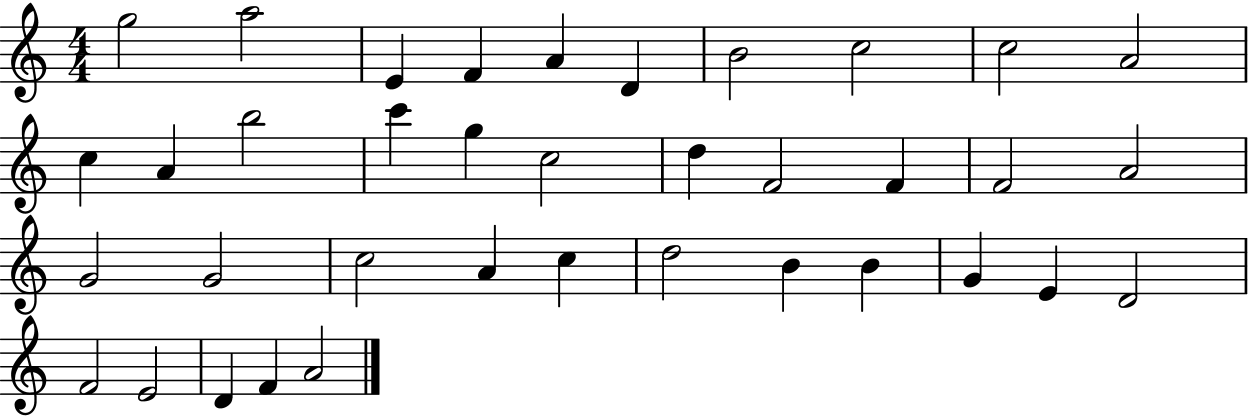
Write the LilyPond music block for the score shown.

{
  \clef treble
  \numericTimeSignature
  \time 4/4
  \key c \major
  g''2 a''2 | e'4 f'4 a'4 d'4 | b'2 c''2 | c''2 a'2 | \break c''4 a'4 b''2 | c'''4 g''4 c''2 | d''4 f'2 f'4 | f'2 a'2 | \break g'2 g'2 | c''2 a'4 c''4 | d''2 b'4 b'4 | g'4 e'4 d'2 | \break f'2 e'2 | d'4 f'4 a'2 | \bar "|."
}